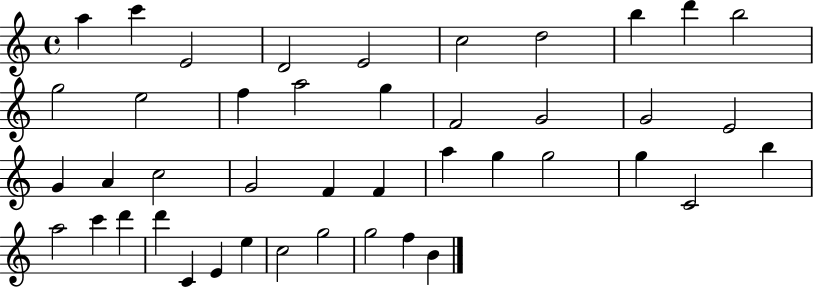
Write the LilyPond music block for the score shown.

{
  \clef treble
  \time 4/4
  \defaultTimeSignature
  \key c \major
  a''4 c'''4 e'2 | d'2 e'2 | c''2 d''2 | b''4 d'''4 b''2 | \break g''2 e''2 | f''4 a''2 g''4 | f'2 g'2 | g'2 e'2 | \break g'4 a'4 c''2 | g'2 f'4 f'4 | a''4 g''4 g''2 | g''4 c'2 b''4 | \break a''2 c'''4 d'''4 | d'''4 c'4 e'4 e''4 | c''2 g''2 | g''2 f''4 b'4 | \break \bar "|."
}